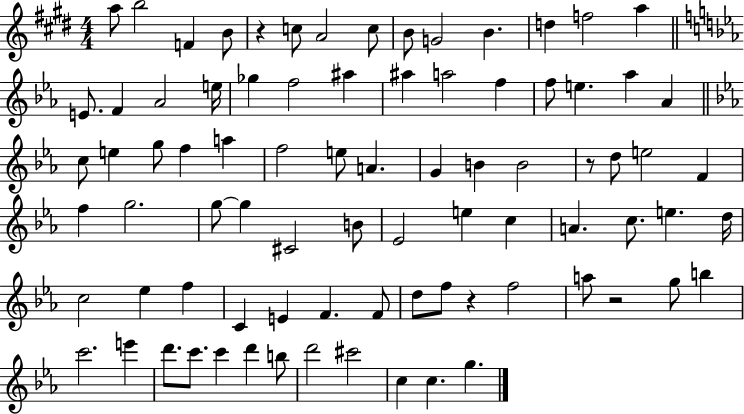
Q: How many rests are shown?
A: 4